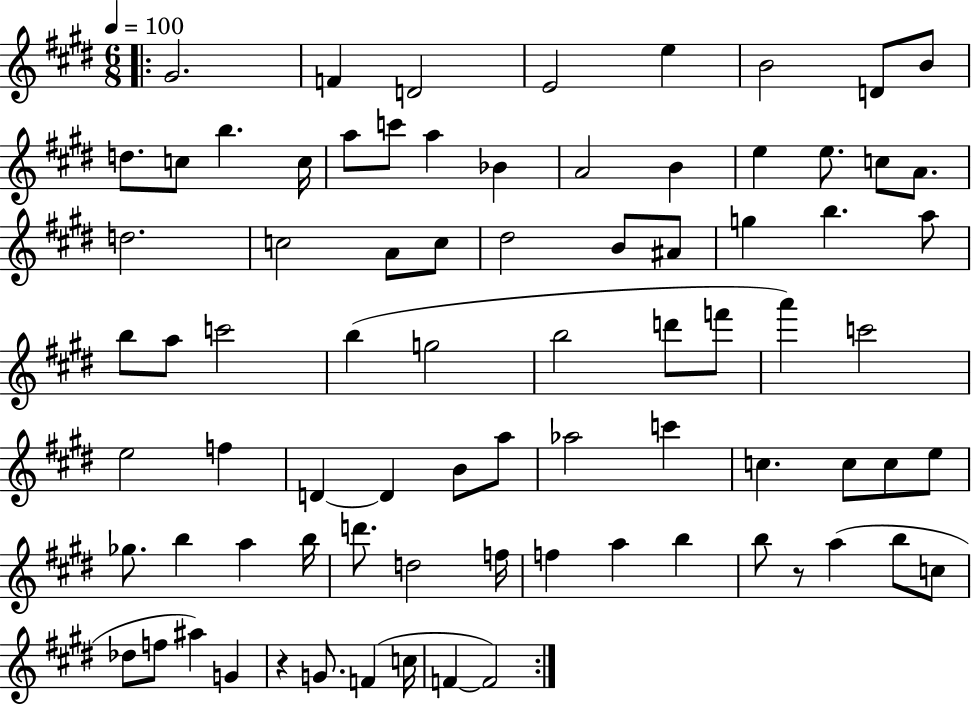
G#4/h. F4/q D4/h E4/h E5/q B4/h D4/e B4/e D5/e. C5/e B5/q. C5/s A5/e C6/e A5/q Bb4/q A4/h B4/q E5/q E5/e. C5/e A4/e. D5/h. C5/h A4/e C5/e D#5/h B4/e A#4/e G5/q B5/q. A5/e B5/e A5/e C6/h B5/q G5/h B5/h D6/e F6/e A6/q C6/h E5/h F5/q D4/q D4/q B4/e A5/e Ab5/h C6/q C5/q. C5/e C5/e E5/e Gb5/e. B5/q A5/q B5/s D6/e. D5/h F5/s F5/q A5/q B5/q B5/e R/e A5/q B5/e C5/e Db5/e F5/e A#5/q G4/q R/q G4/e. F4/q C5/s F4/q F4/h